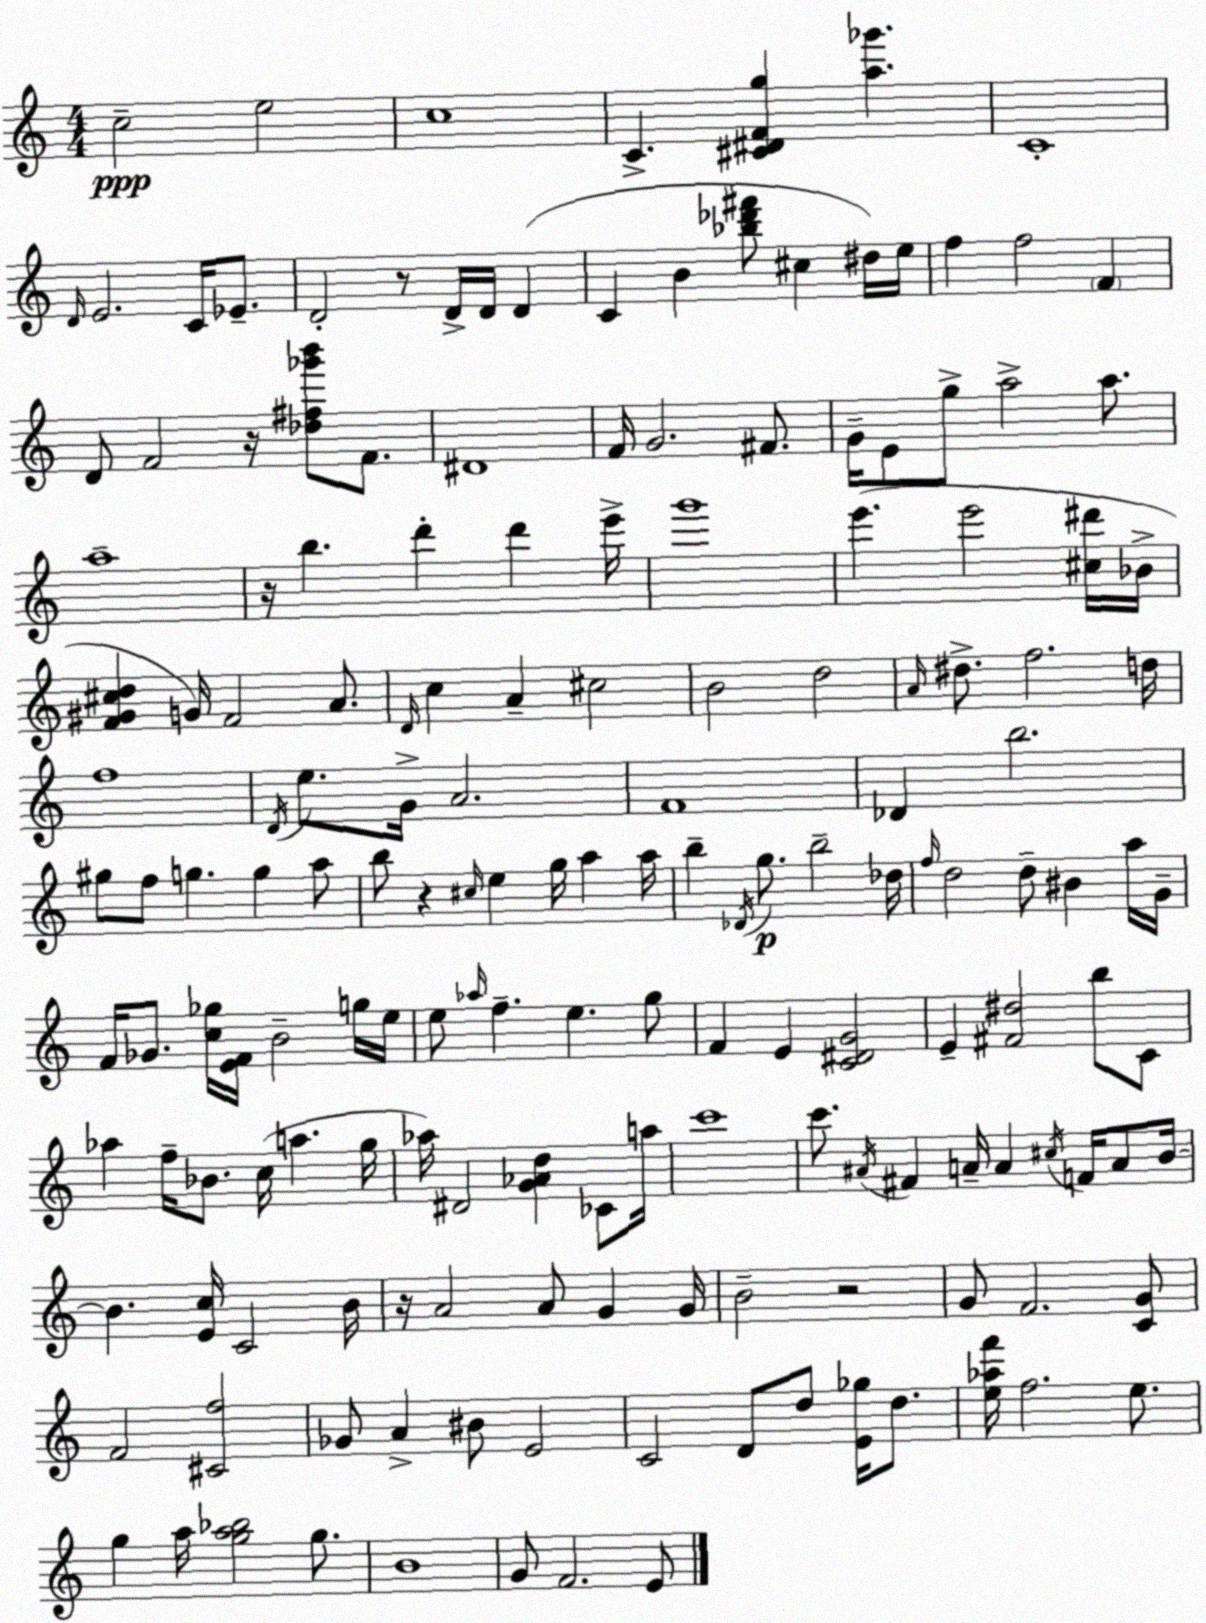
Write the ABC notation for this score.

X:1
T:
M:4/4
L:1/8
K:Am
!ppp!!tenuto!c4 e4 | c8 | !accent!C3 [^C^DFg]2 [a_g']3 | .C8 |
{D/2} E6 C/2 !tenuto!_E3/2 | .D4 z !accent!D/2 D/2 (D2 | C2 B2 [_b_d'^f'] ^c2 ^d/2) e/2 | f2 f4 F2 |
D F4 z/2 [_d^f_g'b'] =F3/2 | ^D8 | F/2 G6 ^F3/2 | !tenuto!G/2 E !accent!g !accent!a4 a3/2 |
!tenuto!a8 | z/2 b3 .d'2 d'2 !accent!e'/2 | g'8 | (e'3 e'4 [^c^d']/2 !accent!_B/2 |
[F^G^cd]2 =G/2) F4 A3/2 | {D/2} c2 !tenuto!A2 ^c4 | B4 d4 | {A/2} !accent!^d3/2 f6 =d/2 |
f8 | {/D/2} e3/2 !accent!G/2 A6 | F8 | _D2 b6 |
^g f =g3 =g2 a | b z2 {^c/2} e2 g/2 a2 a/2 | !tenuto!b2 {/_D/2} !p!g3/2 !tenuto!b4 _d/2 | {f/2} d4 !tenuto!d ^B2 a/2 !tenuto!G/2 |
F/2 _G3/2 [c_g]/2 [EF]/2 !tenuto!B4 =g/2 e/2 | e {_a/2} !tenuto!f3 e3 g | F2 E2 [C^DG]4 | !tenuto!E2 [^F^d]4 b C |
_a2 !tenuto!f/2 _B3/2 (c/2 =a3 g/2 | _a/2) ^D4 [G_A=d]2 _C =a/2 | c'8 | c'3/2 {/^A/2} ^F2 !tenuto!=A/2 =A2 {/^c/2} =F/2 =A B/2- |
B3 [Ec]/2 C4 B/2 | z/2 A4 A G2 G/2 | !tenuto!B4 z4 | G F6 [CG] |
F4 [^Cf]4 | _G !accent!A2 ^B E4 | C4 D d [E_g]/2 d3/2 | [e_af']/2 f6 e3/2 |
g2 a/2 [ga_b]4 g3/2 | B8 | G F6 E |]